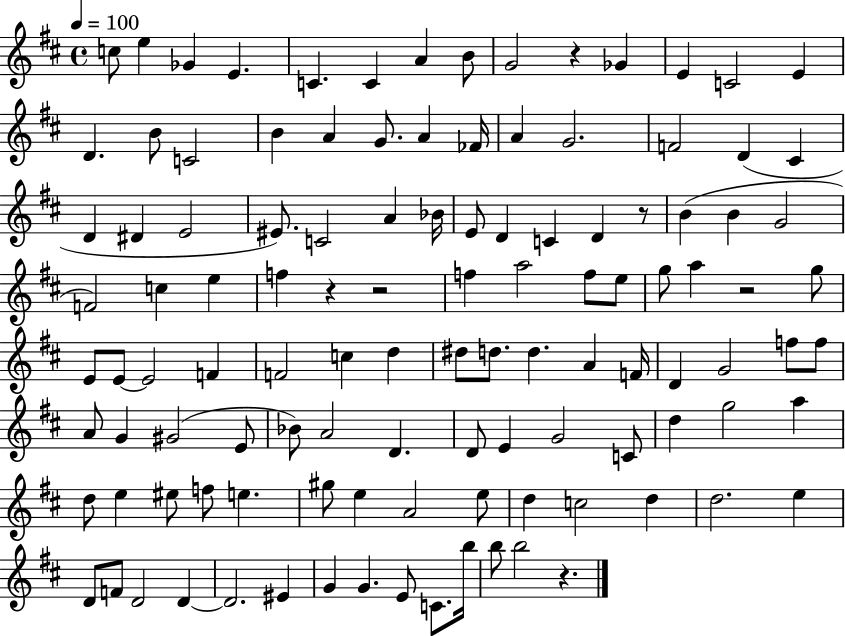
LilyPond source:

{
  \clef treble
  \time 4/4
  \defaultTimeSignature
  \key d \major
  \tempo 4 = 100
  c''8 e''4 ges'4 e'4. | c'4. c'4 a'4 b'8 | g'2 r4 ges'4 | e'4 c'2 e'4 | \break d'4. b'8 c'2 | b'4 a'4 g'8. a'4 fes'16 | a'4 g'2. | f'2 d'4( cis'4 | \break d'4 dis'4 e'2 | eis'8.) c'2 a'4 bes'16 | e'8 d'4 c'4 d'4 r8 | b'4( b'4 g'2 | \break f'2) c''4 e''4 | f''4 r4 r2 | f''4 a''2 f''8 e''8 | g''8 a''4 r2 g''8 | \break e'8 e'8~ e'2 f'4 | f'2 c''4 d''4 | dis''8 d''8. d''4. a'4 f'16 | d'4 g'2 f''8 f''8 | \break a'8 g'4 gis'2( e'8 | bes'8) a'2 d'4. | d'8 e'4 g'2 c'8 | d''4 g''2 a''4 | \break d''8 e''4 eis''8 f''8 e''4. | gis''8 e''4 a'2 e''8 | d''4 c''2 d''4 | d''2. e''4 | \break d'8 f'8 d'2 d'4~ | d'2. eis'4 | g'4 g'4. e'8 c'8. b''16 | b''8 b''2 r4. | \break \bar "|."
}